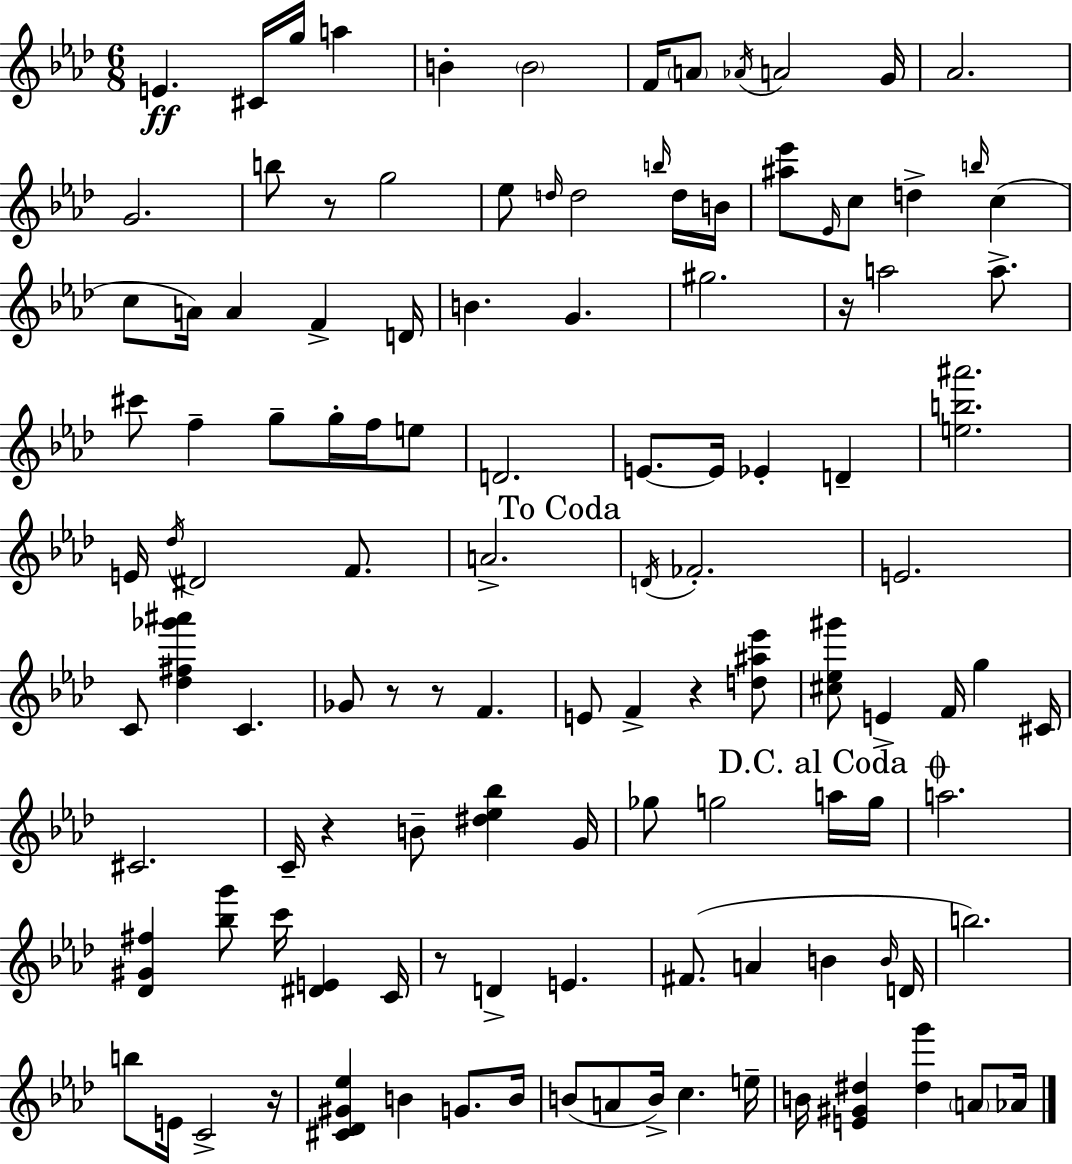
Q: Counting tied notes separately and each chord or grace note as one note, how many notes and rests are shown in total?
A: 118